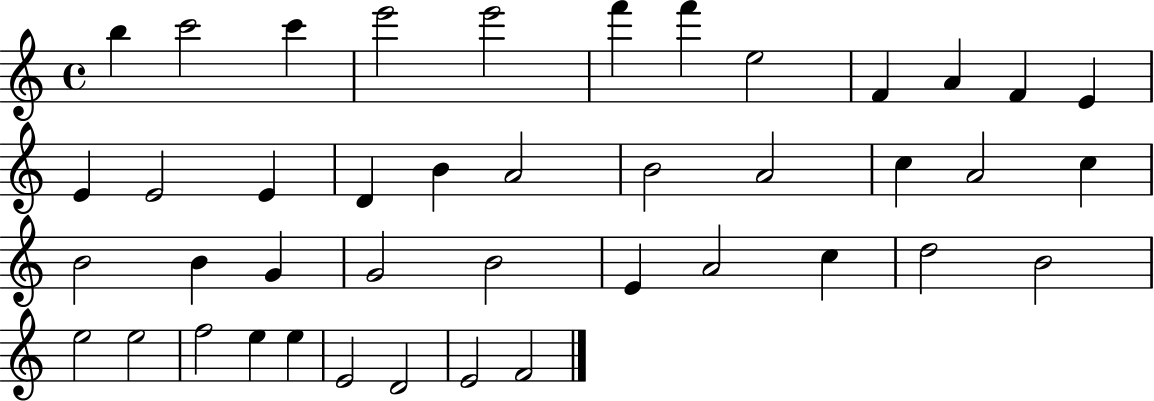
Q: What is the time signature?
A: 4/4